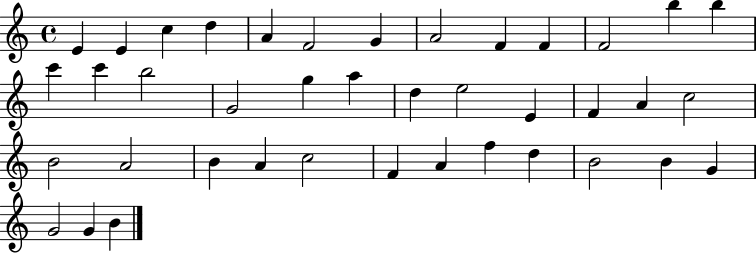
X:1
T:
M:C
L:1/8
K:C
E2 E2 c2 d2 | A2 F4 G2 | A4 F2 F2 | F4 b2 b2 |
c'2 c'2 b4 | G4 g2 a2 | d2 e4 E2 | F2 A2 c4 |
B4 A4 | B2 A2 c4 | F2 A2 f2 d2 | B4 B2 G2 |
G4 G2 B2 |]